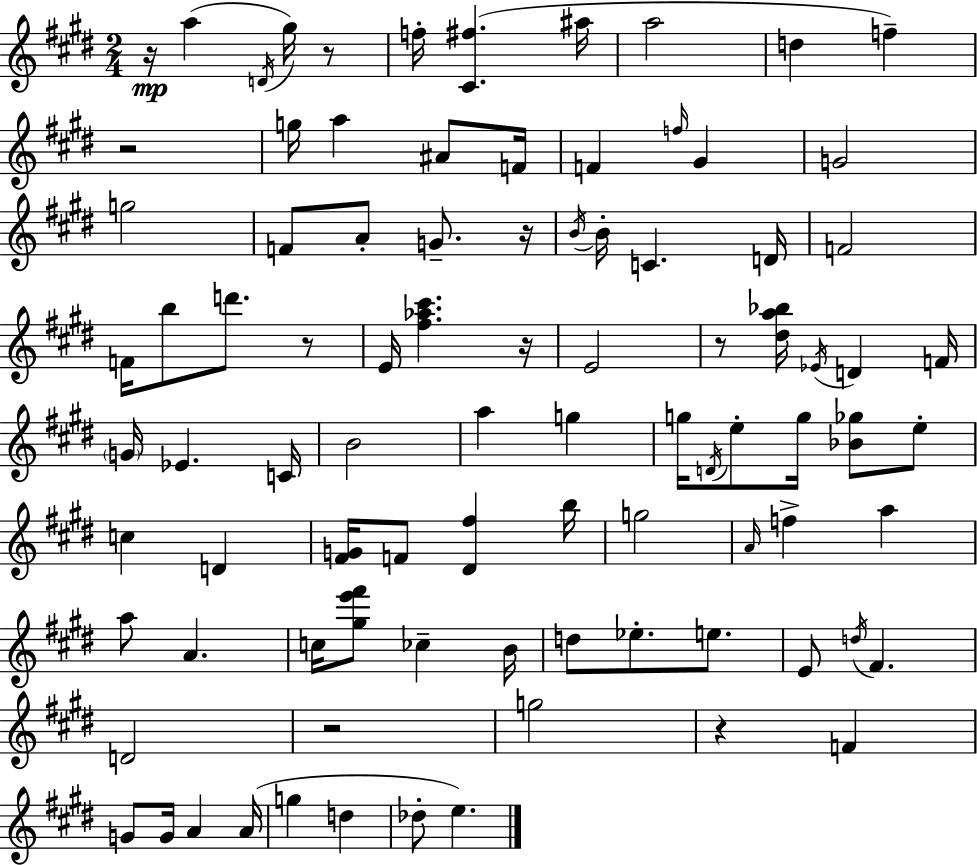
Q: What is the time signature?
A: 2/4